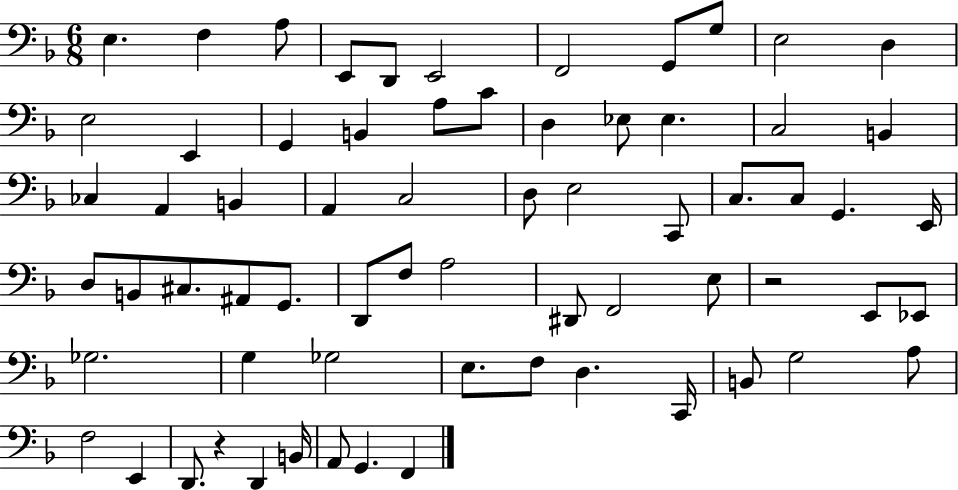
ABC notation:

X:1
T:
M:6/8
L:1/8
K:F clef=bass
E,3 F,2 A, | E,, D,, E,,4 | F,,4 G,, G, | E,4 D,2 |
E,4 E,,2 | G,,2 =B,,2 A, C | D,2 _E, _E,3 | C,4 =B,,2 |
_C,2 A,,2 =B,,2 | A,,2 C,4 | D, E,4 C,, | C,3/2 C, G,,3 E,,/2 |
D, =B,, ^C,3/2 ^A,, G,,3/2 | D,, F, A,4 | ^D,, F,,4 E, | z4 E,, _E,, |
_G,6 | G,2 _G,4 | E,3/2 F, D,3 C,,/2 | =B,, G,4 A, |
F,4 E,,2 | D,,3/2 z2 D,,2 =B,,/2 | A,, G,,3 F,,2 |]